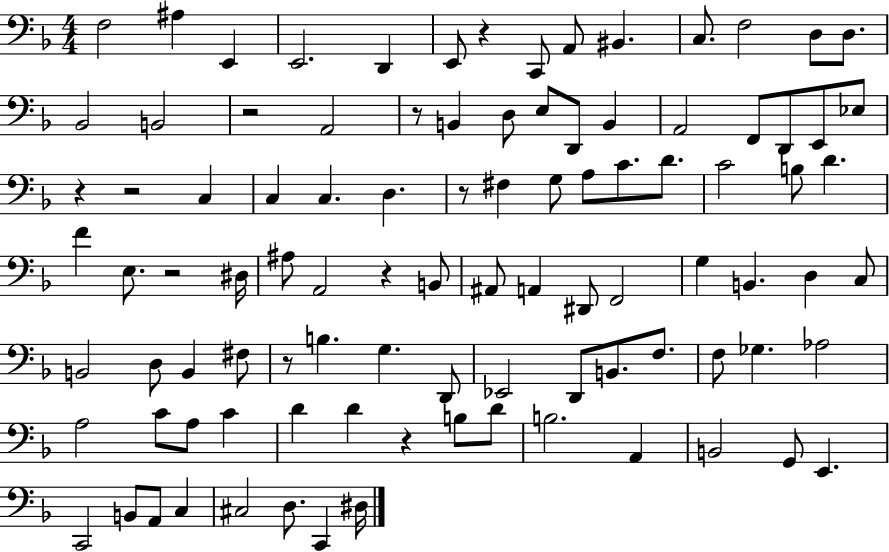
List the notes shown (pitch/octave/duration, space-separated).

F3/h A#3/q E2/q E2/h. D2/q E2/e R/q C2/e A2/e B#2/q. C3/e. F3/h D3/e D3/e. Bb2/h B2/h R/h A2/h R/e B2/q D3/e E3/e D2/e B2/q A2/h F2/e D2/e E2/e Eb3/e R/q R/h C3/q C3/q C3/q. D3/q. R/e F#3/q G3/e A3/e C4/e. D4/e. C4/h B3/e D4/q. F4/q E3/e. R/h D#3/s A#3/e A2/h R/q B2/e A#2/e A2/q D#2/e F2/h G3/q B2/q. D3/q C3/e B2/h D3/e B2/q F#3/e R/e B3/q. G3/q. D2/e Eb2/h D2/e B2/e. F3/e. F3/e Gb3/q. Ab3/h A3/h C4/e A3/e C4/q D4/q D4/q R/q B3/e D4/e B3/h. A2/q B2/h G2/e E2/q. C2/h B2/e A2/e C3/q C#3/h D3/e. C2/q D#3/s